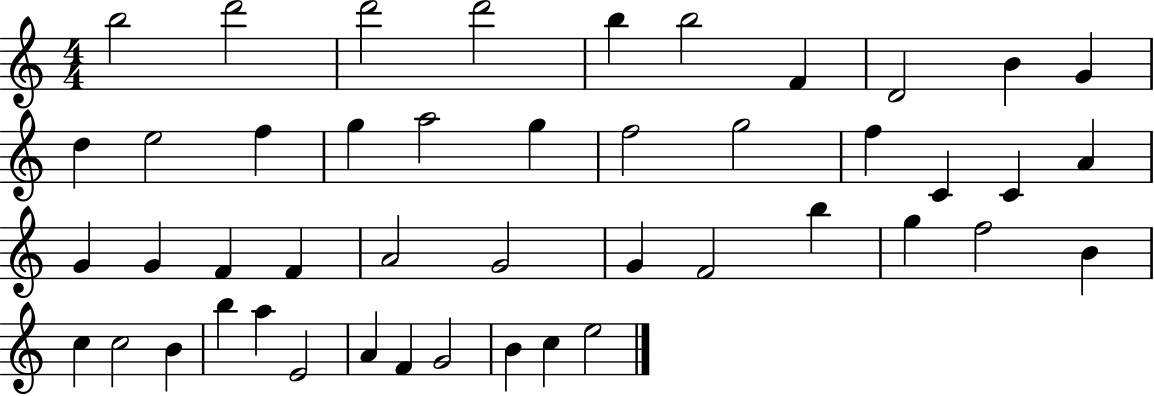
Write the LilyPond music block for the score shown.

{
  \clef treble
  \numericTimeSignature
  \time 4/4
  \key c \major
  b''2 d'''2 | d'''2 d'''2 | b''4 b''2 f'4 | d'2 b'4 g'4 | \break d''4 e''2 f''4 | g''4 a''2 g''4 | f''2 g''2 | f''4 c'4 c'4 a'4 | \break g'4 g'4 f'4 f'4 | a'2 g'2 | g'4 f'2 b''4 | g''4 f''2 b'4 | \break c''4 c''2 b'4 | b''4 a''4 e'2 | a'4 f'4 g'2 | b'4 c''4 e''2 | \break \bar "|."
}